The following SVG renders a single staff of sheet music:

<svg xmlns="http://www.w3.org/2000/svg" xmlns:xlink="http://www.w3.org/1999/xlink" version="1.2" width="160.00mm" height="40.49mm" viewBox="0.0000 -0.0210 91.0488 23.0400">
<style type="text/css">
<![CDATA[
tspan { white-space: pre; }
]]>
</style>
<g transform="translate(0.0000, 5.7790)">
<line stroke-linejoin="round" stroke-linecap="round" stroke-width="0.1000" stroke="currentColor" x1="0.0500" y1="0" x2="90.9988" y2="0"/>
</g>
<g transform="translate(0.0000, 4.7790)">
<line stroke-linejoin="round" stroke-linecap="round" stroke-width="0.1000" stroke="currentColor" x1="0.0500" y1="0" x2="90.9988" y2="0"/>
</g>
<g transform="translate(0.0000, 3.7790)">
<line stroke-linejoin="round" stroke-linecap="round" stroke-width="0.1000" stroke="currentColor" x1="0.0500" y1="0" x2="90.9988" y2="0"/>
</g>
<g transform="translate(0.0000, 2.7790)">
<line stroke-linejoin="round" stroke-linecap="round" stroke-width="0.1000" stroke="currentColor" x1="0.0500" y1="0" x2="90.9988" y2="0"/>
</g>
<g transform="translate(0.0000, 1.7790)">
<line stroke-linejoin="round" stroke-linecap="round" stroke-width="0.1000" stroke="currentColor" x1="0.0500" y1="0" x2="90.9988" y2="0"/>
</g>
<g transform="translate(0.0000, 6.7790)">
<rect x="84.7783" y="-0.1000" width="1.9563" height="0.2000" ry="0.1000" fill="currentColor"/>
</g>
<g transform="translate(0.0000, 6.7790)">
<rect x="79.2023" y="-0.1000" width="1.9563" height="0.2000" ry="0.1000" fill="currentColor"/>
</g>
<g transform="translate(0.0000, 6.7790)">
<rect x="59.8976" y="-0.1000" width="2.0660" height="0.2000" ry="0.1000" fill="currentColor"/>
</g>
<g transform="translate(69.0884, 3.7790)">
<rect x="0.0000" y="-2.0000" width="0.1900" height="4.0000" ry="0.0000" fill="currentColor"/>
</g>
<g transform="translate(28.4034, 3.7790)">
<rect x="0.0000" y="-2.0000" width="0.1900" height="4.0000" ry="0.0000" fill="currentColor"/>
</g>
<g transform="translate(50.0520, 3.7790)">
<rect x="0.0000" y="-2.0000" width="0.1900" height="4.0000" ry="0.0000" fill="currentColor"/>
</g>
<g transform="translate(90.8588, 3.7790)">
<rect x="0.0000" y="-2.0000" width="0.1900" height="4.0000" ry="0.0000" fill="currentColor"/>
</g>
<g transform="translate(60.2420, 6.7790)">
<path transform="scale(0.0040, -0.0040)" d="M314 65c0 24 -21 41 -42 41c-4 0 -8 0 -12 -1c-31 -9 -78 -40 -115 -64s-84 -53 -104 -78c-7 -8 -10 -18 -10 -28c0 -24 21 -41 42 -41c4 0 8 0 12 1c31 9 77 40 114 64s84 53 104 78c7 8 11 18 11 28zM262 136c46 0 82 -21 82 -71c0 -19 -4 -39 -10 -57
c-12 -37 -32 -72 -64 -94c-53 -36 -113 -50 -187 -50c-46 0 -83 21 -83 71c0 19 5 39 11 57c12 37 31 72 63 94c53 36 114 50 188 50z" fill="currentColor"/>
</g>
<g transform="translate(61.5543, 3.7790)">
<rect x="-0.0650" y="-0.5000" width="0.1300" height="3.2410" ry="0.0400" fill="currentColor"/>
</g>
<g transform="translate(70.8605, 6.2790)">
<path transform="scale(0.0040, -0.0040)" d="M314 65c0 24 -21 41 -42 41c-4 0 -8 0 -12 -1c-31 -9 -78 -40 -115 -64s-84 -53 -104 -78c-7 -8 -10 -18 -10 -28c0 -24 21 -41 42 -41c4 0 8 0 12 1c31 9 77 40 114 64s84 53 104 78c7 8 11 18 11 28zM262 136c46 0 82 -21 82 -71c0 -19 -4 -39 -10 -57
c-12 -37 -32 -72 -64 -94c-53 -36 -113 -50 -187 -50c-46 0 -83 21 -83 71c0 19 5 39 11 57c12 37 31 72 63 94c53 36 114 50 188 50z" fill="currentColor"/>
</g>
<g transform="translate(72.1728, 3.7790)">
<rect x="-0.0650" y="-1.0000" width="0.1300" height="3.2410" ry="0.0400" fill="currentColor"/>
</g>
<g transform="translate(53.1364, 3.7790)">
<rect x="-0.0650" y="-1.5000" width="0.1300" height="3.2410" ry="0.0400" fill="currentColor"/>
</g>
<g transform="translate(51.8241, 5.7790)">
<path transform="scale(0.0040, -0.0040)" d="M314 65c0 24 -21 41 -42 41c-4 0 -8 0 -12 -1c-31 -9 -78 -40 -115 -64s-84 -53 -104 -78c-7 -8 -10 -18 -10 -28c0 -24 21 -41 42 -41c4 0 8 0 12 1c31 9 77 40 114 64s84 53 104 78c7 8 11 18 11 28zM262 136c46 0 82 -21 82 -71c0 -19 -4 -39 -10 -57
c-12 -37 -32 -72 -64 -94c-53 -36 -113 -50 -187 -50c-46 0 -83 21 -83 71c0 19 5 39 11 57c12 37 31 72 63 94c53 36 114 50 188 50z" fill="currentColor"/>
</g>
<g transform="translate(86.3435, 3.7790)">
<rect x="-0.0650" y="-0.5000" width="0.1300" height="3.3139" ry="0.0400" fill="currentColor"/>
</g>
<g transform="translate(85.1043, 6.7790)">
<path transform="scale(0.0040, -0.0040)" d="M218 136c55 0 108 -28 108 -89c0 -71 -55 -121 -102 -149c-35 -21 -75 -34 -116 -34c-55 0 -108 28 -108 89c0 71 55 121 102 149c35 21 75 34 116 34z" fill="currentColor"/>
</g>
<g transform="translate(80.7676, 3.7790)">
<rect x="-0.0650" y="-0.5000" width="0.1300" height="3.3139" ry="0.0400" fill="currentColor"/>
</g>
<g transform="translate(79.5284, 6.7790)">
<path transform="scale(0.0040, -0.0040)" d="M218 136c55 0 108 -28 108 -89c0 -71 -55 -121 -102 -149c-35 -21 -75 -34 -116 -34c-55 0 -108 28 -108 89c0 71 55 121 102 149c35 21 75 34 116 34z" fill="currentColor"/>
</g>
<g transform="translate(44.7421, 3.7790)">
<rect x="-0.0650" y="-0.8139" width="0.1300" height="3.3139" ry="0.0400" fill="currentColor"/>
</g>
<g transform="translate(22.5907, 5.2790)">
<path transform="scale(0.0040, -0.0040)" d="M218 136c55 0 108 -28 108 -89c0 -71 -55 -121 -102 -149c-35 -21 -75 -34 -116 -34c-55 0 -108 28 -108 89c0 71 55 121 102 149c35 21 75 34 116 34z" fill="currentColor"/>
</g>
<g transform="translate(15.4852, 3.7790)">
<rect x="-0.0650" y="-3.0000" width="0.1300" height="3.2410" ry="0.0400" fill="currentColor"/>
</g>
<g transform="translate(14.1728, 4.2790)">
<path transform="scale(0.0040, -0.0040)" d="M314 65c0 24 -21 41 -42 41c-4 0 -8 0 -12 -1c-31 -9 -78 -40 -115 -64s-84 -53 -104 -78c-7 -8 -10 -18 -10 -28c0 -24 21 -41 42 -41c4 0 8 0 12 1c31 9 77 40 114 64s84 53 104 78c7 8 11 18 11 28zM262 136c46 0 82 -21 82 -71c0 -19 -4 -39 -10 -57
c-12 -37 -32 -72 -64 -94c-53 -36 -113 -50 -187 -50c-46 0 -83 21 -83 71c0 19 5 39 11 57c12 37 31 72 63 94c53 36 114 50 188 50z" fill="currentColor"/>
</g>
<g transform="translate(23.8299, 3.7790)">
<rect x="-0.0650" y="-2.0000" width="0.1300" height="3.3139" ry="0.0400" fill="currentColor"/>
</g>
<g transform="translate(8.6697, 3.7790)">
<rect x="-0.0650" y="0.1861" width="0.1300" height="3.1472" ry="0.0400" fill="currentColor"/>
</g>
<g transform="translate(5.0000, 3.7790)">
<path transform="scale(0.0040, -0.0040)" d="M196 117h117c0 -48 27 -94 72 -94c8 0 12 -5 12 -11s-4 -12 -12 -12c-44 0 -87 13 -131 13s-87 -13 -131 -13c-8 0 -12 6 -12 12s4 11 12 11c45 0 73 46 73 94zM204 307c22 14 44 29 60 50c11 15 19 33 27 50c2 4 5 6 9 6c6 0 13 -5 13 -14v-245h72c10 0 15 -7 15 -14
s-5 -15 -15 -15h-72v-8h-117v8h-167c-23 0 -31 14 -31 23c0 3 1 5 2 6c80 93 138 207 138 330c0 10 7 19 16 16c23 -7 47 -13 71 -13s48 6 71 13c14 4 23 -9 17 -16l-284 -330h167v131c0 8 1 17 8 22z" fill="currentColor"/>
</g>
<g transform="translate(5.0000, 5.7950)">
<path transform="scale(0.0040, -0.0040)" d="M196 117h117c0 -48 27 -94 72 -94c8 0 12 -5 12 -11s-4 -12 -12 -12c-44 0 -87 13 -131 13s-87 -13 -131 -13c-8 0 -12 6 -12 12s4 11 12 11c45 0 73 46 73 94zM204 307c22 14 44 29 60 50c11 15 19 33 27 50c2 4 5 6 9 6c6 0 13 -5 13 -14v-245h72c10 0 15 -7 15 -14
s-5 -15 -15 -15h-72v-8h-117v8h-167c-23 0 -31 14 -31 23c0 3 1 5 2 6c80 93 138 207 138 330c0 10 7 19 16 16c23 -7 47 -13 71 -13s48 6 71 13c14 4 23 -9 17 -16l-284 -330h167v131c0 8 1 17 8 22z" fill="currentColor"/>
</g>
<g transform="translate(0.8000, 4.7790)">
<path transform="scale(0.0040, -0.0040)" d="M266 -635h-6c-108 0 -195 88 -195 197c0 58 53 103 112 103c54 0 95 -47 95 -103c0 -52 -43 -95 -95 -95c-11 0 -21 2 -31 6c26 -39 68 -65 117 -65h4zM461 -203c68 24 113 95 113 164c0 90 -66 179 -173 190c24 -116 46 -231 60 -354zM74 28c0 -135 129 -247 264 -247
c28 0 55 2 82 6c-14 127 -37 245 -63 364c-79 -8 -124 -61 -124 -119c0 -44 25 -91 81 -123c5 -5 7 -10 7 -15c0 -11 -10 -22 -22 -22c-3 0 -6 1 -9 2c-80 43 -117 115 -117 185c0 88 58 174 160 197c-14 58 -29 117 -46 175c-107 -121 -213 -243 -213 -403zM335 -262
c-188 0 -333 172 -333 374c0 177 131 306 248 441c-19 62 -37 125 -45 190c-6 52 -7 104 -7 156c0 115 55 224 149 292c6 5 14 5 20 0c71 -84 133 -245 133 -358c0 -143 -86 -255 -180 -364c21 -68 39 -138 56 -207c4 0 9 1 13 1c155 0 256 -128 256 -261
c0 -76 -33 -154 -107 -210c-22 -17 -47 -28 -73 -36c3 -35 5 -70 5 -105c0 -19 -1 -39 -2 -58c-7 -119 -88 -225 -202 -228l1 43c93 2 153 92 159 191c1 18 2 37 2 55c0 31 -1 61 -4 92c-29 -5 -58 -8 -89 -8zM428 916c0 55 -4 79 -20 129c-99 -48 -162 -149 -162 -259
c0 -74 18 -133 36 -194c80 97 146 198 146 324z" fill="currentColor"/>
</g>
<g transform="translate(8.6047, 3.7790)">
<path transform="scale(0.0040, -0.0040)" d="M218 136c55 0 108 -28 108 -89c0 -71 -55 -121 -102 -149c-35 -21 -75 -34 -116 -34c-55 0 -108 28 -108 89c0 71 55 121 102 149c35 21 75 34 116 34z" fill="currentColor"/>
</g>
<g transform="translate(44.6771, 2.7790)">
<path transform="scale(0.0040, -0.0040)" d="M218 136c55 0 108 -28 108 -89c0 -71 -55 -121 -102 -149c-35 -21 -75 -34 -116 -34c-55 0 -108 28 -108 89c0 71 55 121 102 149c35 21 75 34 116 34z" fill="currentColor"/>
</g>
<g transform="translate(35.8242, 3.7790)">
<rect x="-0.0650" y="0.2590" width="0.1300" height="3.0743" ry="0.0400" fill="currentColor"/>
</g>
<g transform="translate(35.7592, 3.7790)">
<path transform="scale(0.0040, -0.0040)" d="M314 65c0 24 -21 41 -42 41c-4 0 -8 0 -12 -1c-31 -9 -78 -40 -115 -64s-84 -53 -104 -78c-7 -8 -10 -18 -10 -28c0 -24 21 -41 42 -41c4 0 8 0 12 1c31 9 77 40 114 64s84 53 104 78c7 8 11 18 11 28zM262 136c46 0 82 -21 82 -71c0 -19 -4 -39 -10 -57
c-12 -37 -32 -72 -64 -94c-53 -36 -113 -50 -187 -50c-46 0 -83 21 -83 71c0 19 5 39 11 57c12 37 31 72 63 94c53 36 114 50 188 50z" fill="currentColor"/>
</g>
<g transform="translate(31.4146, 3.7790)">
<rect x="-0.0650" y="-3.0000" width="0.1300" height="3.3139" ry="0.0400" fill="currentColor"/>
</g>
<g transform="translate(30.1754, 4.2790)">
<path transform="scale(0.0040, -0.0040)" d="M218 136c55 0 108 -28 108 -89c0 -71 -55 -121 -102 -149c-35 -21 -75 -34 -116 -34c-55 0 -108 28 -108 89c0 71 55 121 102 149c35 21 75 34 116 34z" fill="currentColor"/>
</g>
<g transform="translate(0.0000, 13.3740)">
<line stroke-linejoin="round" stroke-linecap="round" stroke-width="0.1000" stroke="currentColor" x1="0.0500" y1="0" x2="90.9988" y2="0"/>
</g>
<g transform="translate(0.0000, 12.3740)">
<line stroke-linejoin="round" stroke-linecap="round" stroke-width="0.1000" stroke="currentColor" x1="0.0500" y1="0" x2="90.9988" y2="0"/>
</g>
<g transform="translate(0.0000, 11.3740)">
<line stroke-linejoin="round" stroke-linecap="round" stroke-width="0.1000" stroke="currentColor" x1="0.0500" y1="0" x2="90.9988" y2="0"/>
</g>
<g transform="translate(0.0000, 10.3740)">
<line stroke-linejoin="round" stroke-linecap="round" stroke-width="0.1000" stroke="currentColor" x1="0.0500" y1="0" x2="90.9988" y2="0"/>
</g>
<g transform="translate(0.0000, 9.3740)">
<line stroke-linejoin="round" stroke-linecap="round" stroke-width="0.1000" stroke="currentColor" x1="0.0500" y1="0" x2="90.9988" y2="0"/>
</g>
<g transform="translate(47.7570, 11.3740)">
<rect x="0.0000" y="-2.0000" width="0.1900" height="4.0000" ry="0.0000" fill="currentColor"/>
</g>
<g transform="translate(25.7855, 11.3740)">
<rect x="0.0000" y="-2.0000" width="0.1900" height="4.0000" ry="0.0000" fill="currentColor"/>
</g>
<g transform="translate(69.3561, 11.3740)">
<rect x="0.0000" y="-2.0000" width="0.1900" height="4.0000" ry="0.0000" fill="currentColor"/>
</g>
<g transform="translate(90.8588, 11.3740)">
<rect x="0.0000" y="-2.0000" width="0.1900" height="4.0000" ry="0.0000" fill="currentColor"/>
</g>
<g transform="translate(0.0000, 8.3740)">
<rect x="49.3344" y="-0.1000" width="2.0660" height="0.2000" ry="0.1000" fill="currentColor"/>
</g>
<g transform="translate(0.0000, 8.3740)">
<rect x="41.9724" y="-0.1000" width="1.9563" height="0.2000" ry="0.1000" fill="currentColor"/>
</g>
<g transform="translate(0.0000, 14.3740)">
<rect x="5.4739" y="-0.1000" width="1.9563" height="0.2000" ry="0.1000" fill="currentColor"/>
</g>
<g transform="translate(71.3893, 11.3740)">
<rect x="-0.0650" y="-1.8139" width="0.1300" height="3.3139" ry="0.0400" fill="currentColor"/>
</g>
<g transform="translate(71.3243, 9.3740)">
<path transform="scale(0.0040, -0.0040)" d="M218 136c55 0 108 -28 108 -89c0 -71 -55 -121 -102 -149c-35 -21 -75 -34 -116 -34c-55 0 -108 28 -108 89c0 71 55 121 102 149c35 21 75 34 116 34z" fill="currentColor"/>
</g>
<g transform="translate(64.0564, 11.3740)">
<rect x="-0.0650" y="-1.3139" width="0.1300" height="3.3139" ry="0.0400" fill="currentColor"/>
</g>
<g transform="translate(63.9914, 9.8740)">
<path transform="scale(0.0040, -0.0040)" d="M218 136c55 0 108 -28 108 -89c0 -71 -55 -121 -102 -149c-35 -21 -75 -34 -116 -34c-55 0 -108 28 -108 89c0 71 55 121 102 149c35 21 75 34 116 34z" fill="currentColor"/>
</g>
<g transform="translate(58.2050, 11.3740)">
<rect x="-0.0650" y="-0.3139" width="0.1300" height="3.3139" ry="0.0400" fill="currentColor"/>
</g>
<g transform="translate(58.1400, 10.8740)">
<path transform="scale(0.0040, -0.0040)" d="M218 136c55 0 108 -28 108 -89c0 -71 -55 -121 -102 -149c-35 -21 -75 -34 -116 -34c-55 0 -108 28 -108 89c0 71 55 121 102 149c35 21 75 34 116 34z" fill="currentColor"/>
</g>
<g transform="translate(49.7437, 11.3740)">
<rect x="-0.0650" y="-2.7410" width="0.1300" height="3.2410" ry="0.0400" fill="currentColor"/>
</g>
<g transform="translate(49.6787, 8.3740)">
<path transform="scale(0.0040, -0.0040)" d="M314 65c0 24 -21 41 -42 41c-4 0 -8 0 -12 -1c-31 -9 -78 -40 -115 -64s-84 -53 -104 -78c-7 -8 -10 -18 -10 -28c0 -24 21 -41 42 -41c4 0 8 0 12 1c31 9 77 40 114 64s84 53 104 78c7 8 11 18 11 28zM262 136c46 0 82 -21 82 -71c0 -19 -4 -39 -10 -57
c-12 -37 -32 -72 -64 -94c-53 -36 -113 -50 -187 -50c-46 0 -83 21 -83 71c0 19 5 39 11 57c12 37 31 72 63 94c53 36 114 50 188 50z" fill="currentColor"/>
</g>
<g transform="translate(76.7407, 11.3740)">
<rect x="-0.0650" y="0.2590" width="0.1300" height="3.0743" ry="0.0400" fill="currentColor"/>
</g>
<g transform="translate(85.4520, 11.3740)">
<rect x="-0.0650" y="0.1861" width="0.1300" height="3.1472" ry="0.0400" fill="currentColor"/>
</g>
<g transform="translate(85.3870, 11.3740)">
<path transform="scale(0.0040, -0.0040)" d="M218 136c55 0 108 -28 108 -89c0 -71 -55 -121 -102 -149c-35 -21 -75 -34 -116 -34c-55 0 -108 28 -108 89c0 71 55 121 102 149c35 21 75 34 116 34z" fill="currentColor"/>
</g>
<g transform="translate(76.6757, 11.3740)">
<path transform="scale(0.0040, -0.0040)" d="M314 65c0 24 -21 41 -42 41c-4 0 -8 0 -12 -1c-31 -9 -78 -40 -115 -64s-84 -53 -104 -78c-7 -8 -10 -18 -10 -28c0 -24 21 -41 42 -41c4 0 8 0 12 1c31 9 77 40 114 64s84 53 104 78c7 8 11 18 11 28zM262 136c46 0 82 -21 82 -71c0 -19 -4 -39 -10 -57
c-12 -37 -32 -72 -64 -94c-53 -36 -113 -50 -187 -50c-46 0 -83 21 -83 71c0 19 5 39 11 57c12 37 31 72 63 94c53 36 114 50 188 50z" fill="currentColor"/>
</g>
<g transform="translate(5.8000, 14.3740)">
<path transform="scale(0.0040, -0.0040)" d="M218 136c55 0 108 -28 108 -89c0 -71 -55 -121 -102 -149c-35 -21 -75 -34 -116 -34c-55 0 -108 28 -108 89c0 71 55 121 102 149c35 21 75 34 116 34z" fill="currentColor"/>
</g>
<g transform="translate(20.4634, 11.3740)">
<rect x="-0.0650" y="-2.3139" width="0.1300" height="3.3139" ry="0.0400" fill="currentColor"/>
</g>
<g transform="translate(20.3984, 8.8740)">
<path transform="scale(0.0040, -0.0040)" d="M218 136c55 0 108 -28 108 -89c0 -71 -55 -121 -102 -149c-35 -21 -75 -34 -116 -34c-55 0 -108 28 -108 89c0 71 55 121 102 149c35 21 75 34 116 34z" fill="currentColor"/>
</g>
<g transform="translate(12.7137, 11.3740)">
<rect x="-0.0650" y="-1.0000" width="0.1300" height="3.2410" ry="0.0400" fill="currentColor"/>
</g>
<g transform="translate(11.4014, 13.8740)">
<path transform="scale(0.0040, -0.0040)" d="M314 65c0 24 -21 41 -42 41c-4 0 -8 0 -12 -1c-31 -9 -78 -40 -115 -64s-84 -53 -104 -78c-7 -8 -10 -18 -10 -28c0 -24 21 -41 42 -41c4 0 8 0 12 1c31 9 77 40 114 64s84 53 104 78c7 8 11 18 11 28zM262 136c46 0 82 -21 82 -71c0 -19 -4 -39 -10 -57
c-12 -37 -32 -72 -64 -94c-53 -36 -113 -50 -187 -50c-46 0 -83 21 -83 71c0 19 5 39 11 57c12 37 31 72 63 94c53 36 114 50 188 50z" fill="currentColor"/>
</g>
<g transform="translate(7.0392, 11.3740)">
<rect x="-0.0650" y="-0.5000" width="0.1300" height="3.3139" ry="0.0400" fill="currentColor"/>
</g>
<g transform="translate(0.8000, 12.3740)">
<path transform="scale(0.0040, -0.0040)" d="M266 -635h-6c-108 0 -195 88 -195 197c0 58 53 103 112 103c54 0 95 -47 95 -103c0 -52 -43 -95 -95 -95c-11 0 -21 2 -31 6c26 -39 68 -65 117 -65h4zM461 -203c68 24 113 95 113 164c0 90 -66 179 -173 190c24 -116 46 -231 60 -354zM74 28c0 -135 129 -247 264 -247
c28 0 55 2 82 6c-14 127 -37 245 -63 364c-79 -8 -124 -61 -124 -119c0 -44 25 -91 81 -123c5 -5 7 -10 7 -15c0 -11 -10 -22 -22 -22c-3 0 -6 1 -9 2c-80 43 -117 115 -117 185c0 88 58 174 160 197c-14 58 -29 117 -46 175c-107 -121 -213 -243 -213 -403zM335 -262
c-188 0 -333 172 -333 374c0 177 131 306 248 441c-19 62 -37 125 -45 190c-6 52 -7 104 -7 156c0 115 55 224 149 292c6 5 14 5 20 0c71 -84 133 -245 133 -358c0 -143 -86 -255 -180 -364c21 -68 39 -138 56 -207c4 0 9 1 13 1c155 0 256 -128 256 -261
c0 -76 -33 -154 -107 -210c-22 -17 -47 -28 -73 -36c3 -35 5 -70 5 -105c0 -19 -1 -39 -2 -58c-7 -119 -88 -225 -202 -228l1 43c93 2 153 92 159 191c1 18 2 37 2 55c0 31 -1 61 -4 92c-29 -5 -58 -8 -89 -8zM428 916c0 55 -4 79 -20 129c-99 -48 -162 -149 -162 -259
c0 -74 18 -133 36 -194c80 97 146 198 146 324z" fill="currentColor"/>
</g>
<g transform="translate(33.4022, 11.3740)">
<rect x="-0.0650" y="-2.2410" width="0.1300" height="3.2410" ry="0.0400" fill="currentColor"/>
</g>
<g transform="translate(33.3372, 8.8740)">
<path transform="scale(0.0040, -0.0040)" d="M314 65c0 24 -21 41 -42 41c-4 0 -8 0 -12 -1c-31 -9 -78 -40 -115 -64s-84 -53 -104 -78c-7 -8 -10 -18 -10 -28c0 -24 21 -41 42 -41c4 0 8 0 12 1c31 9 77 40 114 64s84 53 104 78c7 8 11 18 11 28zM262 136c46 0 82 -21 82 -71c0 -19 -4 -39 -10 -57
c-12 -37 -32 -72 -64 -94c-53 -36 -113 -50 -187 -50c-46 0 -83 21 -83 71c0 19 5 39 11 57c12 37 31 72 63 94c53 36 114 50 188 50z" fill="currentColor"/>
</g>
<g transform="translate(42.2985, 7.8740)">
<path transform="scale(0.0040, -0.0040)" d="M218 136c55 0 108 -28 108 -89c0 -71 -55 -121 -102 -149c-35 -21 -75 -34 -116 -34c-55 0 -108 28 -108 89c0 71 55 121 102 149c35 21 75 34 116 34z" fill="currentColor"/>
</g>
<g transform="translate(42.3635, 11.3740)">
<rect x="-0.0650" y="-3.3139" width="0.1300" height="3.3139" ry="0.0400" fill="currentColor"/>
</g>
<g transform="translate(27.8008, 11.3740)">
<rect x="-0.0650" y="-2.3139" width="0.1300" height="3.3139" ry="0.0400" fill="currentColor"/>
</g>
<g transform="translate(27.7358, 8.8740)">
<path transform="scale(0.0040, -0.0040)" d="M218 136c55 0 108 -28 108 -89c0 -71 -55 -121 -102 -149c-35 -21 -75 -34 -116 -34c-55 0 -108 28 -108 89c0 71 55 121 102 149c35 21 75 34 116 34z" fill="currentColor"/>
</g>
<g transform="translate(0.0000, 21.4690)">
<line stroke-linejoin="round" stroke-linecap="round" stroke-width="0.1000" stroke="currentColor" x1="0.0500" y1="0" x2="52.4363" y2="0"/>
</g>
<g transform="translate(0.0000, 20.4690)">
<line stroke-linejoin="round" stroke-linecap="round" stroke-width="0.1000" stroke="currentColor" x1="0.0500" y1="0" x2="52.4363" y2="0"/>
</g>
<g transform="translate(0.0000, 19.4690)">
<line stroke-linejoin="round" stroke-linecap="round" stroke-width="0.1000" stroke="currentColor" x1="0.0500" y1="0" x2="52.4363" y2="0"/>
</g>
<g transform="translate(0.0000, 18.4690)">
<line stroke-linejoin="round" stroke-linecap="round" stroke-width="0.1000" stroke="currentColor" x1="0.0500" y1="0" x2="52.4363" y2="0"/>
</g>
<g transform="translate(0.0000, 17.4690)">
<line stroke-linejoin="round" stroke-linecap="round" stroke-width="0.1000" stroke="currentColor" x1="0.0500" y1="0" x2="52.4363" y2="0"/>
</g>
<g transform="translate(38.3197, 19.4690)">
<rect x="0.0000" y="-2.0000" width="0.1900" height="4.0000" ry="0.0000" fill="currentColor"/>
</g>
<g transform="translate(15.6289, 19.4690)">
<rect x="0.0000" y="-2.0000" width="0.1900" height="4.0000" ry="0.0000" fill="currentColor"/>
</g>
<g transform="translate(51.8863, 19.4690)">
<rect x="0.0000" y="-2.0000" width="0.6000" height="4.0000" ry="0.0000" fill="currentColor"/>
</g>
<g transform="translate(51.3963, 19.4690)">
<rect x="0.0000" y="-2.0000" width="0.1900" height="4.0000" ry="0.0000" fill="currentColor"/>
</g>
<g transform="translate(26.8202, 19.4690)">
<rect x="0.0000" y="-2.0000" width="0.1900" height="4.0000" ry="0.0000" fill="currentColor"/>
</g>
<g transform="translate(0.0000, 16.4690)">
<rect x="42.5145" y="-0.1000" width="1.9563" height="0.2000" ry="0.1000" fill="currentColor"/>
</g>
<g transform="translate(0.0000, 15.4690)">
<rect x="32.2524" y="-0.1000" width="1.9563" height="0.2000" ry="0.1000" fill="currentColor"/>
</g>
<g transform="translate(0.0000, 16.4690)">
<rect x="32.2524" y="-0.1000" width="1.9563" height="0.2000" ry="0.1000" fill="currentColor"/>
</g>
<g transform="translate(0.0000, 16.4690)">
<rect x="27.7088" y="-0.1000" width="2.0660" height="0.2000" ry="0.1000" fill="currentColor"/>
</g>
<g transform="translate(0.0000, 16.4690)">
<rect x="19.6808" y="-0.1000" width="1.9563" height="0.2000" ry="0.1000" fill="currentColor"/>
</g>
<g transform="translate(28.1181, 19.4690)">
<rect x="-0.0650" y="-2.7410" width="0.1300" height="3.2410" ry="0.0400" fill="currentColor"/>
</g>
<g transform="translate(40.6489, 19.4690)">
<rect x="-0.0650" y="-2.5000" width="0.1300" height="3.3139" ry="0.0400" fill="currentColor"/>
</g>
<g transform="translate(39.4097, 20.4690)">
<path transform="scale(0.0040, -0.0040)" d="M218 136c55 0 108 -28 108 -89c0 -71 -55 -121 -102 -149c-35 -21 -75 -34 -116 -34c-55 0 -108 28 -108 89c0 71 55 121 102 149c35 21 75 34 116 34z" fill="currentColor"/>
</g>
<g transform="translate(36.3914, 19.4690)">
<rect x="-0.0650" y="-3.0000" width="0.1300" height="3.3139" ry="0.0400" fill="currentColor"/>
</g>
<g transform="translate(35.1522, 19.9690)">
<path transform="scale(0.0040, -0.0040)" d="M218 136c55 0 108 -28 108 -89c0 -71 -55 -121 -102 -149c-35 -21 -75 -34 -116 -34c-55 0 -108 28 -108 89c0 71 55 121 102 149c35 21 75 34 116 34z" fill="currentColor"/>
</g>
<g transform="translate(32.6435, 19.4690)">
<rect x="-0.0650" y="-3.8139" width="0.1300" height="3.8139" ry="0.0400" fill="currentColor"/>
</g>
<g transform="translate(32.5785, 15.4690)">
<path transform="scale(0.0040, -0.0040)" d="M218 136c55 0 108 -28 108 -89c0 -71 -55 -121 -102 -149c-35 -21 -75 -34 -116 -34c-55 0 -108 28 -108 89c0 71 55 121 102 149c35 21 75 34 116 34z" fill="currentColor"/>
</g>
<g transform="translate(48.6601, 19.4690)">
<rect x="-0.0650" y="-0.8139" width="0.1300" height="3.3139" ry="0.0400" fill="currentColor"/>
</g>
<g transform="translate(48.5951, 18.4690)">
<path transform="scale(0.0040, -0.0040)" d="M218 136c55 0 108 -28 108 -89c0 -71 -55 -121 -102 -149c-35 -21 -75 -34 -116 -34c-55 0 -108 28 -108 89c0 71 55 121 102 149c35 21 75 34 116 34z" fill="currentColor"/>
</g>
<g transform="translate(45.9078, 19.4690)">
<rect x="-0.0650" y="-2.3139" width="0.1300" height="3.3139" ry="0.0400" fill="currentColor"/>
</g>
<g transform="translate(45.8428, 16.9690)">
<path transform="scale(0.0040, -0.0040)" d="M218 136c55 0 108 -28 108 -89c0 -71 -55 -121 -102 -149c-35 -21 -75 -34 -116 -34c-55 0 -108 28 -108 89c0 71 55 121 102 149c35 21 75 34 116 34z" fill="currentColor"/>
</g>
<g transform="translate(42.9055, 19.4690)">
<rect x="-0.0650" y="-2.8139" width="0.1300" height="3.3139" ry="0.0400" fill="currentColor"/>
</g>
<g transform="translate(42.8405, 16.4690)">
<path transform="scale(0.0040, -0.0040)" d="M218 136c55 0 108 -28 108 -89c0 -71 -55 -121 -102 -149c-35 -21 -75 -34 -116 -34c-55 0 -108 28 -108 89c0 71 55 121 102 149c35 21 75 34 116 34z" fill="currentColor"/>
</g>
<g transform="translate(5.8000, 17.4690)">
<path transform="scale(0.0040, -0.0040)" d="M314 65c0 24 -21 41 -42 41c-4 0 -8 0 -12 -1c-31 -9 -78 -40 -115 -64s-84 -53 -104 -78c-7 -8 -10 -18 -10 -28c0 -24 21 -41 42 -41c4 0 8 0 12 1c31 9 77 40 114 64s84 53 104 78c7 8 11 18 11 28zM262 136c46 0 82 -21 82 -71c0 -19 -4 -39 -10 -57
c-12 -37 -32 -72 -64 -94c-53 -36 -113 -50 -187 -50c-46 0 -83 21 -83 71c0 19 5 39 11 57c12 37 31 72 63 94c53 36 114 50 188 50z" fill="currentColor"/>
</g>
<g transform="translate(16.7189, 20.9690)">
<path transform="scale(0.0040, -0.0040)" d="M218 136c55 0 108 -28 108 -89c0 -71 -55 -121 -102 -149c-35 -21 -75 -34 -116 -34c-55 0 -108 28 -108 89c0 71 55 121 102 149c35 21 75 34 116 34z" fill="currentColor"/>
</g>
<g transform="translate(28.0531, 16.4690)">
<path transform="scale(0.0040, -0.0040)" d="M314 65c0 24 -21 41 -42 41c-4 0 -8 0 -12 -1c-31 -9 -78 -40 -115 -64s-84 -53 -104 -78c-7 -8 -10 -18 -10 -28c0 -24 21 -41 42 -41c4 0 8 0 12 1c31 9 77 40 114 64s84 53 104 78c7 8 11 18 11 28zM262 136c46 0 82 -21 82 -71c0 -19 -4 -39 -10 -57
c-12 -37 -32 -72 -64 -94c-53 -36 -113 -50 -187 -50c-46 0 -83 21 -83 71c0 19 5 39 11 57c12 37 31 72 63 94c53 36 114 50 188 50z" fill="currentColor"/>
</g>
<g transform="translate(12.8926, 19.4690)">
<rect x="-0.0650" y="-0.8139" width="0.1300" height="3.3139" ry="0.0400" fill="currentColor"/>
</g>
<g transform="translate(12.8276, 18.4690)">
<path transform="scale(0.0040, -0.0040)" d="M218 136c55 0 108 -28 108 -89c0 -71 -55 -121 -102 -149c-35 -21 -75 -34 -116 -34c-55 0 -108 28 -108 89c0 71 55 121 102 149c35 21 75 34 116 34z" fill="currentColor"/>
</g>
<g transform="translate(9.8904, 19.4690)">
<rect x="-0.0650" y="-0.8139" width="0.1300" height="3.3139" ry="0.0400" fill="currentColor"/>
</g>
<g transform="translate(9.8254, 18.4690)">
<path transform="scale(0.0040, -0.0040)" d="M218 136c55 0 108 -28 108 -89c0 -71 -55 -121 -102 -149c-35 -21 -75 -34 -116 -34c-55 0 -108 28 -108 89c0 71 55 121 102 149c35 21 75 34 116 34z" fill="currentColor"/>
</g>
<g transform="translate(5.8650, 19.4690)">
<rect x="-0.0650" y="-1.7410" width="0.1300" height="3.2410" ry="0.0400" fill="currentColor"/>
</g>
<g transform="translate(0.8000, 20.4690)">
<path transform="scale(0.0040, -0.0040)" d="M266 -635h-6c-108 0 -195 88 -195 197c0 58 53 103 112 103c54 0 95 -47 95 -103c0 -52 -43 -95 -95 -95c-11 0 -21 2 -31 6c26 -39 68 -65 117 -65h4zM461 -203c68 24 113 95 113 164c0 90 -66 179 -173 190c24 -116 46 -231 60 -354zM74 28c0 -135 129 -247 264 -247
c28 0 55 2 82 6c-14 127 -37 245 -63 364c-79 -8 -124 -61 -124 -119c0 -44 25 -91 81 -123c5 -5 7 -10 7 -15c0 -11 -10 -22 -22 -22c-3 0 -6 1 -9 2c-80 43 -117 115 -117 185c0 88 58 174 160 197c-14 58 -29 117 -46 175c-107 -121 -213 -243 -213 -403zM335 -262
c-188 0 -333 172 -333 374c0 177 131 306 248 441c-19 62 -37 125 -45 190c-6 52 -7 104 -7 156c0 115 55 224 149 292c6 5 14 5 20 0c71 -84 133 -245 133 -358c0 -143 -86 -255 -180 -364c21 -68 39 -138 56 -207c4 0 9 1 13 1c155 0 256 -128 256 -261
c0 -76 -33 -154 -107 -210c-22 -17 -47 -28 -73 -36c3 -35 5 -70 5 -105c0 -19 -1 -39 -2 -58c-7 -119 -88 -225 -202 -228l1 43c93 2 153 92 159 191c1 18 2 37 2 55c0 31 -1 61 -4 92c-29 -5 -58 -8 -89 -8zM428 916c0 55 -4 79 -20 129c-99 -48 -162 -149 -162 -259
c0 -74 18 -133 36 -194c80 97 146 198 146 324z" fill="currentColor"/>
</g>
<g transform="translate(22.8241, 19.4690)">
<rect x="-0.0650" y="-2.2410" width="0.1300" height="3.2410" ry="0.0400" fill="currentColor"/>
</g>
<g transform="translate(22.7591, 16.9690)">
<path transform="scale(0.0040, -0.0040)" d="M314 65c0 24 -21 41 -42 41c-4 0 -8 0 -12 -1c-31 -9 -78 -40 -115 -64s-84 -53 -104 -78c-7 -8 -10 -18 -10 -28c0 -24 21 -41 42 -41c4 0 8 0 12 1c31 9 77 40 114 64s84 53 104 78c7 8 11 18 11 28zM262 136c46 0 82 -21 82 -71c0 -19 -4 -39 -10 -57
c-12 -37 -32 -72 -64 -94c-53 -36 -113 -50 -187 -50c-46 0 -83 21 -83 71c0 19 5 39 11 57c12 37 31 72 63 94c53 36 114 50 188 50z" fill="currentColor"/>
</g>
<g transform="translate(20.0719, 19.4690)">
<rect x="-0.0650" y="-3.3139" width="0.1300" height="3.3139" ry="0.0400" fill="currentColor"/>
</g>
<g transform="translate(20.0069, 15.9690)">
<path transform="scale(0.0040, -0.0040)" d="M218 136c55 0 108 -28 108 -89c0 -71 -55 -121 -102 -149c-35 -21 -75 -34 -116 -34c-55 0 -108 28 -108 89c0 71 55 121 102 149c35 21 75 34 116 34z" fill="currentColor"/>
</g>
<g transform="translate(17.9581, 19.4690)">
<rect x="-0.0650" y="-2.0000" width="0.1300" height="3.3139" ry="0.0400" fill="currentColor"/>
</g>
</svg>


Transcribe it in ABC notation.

X:1
T:
M:4/4
L:1/8
K:C
B2 A4 F2 | A2 B4 d2 | E4 C4 | D4 C2 C2 |
C2 D4 g2 | g2 g4 b2 | a4 c2 e2 | f2 B4 B2 |
f4 d2 d2 | F2 b2 g4 | a4 c'2 A2 | G2 a2 g2 d2 |]